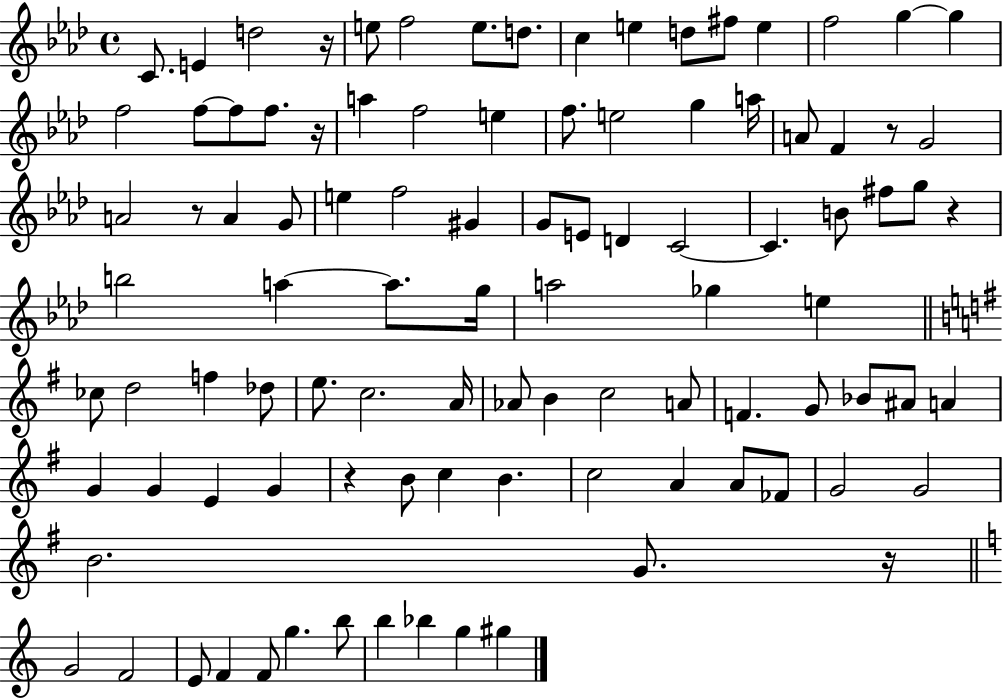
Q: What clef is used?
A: treble